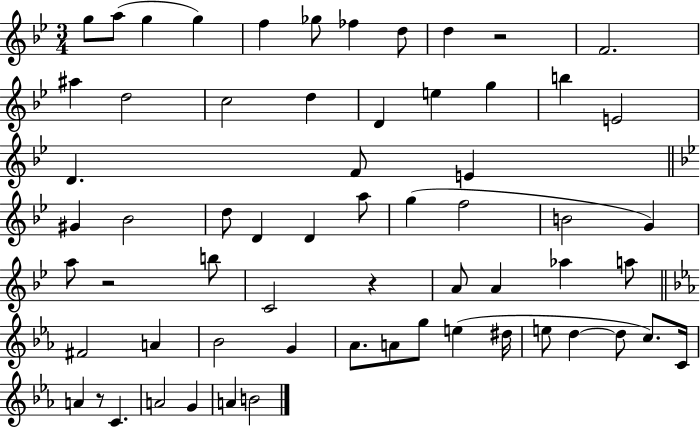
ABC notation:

X:1
T:
M:3/4
L:1/8
K:Bb
g (a g2 g2) | f2 _g _f2 d | d2 z4 | F6 |
^a2 d4 | c4 d2 | D2 =e2 g2 | =b2 =E4 |
D3 F =E2 ||
K:Gm
^G2 B4 | d D2 D2 a | (g2 f4 | =B4 G2) |
a z4 =b | C4 z2 | A A2 _a2 =a ||
K:Eb
^F4 =A2 | B4 G2 | A3/2 =A g (=e2 ^d/2 | =e d2- d c3/2) C/2 |
=A2 z C3 | =A4 G2 | =A2 =B4 |]